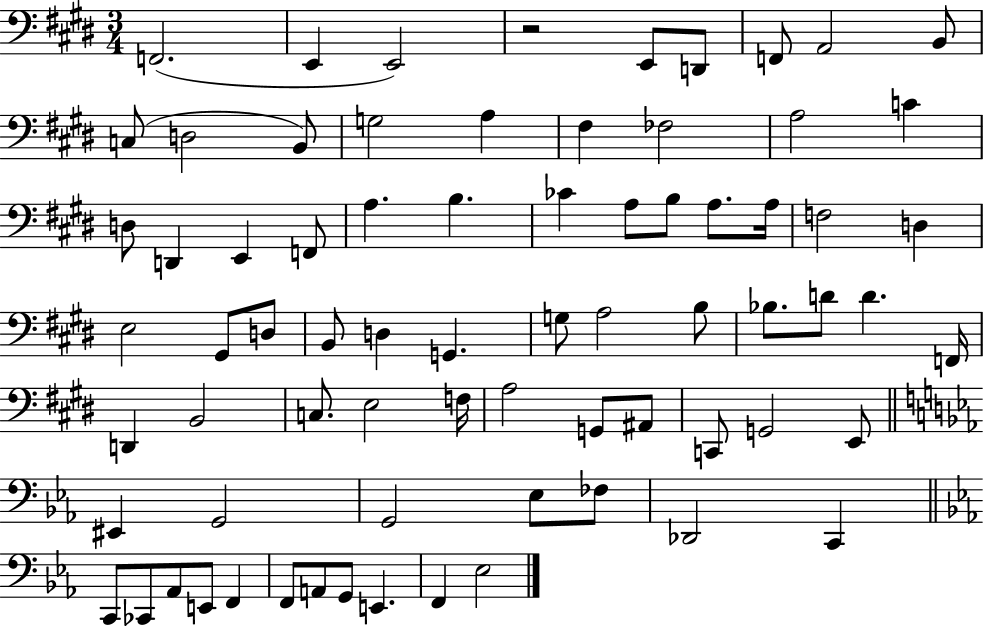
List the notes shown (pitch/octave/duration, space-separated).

F2/h. E2/q E2/h R/h E2/e D2/e F2/e A2/h B2/e C3/e D3/h B2/e G3/h A3/q F#3/q Fb3/h A3/h C4/q D3/e D2/q E2/q F2/e A3/q. B3/q. Cb4/q A3/e B3/e A3/e. A3/s F3/h D3/q E3/h G#2/e D3/e B2/e D3/q G2/q. G3/e A3/h B3/e Bb3/e. D4/e D4/q. F2/s D2/q B2/h C3/e. E3/h F3/s A3/h G2/e A#2/e C2/e G2/h E2/e E#2/q G2/h G2/h Eb3/e Fb3/e Db2/h C2/q C2/e Cb2/e Ab2/e E2/e F2/q F2/e A2/e G2/e E2/q. F2/q Eb3/h